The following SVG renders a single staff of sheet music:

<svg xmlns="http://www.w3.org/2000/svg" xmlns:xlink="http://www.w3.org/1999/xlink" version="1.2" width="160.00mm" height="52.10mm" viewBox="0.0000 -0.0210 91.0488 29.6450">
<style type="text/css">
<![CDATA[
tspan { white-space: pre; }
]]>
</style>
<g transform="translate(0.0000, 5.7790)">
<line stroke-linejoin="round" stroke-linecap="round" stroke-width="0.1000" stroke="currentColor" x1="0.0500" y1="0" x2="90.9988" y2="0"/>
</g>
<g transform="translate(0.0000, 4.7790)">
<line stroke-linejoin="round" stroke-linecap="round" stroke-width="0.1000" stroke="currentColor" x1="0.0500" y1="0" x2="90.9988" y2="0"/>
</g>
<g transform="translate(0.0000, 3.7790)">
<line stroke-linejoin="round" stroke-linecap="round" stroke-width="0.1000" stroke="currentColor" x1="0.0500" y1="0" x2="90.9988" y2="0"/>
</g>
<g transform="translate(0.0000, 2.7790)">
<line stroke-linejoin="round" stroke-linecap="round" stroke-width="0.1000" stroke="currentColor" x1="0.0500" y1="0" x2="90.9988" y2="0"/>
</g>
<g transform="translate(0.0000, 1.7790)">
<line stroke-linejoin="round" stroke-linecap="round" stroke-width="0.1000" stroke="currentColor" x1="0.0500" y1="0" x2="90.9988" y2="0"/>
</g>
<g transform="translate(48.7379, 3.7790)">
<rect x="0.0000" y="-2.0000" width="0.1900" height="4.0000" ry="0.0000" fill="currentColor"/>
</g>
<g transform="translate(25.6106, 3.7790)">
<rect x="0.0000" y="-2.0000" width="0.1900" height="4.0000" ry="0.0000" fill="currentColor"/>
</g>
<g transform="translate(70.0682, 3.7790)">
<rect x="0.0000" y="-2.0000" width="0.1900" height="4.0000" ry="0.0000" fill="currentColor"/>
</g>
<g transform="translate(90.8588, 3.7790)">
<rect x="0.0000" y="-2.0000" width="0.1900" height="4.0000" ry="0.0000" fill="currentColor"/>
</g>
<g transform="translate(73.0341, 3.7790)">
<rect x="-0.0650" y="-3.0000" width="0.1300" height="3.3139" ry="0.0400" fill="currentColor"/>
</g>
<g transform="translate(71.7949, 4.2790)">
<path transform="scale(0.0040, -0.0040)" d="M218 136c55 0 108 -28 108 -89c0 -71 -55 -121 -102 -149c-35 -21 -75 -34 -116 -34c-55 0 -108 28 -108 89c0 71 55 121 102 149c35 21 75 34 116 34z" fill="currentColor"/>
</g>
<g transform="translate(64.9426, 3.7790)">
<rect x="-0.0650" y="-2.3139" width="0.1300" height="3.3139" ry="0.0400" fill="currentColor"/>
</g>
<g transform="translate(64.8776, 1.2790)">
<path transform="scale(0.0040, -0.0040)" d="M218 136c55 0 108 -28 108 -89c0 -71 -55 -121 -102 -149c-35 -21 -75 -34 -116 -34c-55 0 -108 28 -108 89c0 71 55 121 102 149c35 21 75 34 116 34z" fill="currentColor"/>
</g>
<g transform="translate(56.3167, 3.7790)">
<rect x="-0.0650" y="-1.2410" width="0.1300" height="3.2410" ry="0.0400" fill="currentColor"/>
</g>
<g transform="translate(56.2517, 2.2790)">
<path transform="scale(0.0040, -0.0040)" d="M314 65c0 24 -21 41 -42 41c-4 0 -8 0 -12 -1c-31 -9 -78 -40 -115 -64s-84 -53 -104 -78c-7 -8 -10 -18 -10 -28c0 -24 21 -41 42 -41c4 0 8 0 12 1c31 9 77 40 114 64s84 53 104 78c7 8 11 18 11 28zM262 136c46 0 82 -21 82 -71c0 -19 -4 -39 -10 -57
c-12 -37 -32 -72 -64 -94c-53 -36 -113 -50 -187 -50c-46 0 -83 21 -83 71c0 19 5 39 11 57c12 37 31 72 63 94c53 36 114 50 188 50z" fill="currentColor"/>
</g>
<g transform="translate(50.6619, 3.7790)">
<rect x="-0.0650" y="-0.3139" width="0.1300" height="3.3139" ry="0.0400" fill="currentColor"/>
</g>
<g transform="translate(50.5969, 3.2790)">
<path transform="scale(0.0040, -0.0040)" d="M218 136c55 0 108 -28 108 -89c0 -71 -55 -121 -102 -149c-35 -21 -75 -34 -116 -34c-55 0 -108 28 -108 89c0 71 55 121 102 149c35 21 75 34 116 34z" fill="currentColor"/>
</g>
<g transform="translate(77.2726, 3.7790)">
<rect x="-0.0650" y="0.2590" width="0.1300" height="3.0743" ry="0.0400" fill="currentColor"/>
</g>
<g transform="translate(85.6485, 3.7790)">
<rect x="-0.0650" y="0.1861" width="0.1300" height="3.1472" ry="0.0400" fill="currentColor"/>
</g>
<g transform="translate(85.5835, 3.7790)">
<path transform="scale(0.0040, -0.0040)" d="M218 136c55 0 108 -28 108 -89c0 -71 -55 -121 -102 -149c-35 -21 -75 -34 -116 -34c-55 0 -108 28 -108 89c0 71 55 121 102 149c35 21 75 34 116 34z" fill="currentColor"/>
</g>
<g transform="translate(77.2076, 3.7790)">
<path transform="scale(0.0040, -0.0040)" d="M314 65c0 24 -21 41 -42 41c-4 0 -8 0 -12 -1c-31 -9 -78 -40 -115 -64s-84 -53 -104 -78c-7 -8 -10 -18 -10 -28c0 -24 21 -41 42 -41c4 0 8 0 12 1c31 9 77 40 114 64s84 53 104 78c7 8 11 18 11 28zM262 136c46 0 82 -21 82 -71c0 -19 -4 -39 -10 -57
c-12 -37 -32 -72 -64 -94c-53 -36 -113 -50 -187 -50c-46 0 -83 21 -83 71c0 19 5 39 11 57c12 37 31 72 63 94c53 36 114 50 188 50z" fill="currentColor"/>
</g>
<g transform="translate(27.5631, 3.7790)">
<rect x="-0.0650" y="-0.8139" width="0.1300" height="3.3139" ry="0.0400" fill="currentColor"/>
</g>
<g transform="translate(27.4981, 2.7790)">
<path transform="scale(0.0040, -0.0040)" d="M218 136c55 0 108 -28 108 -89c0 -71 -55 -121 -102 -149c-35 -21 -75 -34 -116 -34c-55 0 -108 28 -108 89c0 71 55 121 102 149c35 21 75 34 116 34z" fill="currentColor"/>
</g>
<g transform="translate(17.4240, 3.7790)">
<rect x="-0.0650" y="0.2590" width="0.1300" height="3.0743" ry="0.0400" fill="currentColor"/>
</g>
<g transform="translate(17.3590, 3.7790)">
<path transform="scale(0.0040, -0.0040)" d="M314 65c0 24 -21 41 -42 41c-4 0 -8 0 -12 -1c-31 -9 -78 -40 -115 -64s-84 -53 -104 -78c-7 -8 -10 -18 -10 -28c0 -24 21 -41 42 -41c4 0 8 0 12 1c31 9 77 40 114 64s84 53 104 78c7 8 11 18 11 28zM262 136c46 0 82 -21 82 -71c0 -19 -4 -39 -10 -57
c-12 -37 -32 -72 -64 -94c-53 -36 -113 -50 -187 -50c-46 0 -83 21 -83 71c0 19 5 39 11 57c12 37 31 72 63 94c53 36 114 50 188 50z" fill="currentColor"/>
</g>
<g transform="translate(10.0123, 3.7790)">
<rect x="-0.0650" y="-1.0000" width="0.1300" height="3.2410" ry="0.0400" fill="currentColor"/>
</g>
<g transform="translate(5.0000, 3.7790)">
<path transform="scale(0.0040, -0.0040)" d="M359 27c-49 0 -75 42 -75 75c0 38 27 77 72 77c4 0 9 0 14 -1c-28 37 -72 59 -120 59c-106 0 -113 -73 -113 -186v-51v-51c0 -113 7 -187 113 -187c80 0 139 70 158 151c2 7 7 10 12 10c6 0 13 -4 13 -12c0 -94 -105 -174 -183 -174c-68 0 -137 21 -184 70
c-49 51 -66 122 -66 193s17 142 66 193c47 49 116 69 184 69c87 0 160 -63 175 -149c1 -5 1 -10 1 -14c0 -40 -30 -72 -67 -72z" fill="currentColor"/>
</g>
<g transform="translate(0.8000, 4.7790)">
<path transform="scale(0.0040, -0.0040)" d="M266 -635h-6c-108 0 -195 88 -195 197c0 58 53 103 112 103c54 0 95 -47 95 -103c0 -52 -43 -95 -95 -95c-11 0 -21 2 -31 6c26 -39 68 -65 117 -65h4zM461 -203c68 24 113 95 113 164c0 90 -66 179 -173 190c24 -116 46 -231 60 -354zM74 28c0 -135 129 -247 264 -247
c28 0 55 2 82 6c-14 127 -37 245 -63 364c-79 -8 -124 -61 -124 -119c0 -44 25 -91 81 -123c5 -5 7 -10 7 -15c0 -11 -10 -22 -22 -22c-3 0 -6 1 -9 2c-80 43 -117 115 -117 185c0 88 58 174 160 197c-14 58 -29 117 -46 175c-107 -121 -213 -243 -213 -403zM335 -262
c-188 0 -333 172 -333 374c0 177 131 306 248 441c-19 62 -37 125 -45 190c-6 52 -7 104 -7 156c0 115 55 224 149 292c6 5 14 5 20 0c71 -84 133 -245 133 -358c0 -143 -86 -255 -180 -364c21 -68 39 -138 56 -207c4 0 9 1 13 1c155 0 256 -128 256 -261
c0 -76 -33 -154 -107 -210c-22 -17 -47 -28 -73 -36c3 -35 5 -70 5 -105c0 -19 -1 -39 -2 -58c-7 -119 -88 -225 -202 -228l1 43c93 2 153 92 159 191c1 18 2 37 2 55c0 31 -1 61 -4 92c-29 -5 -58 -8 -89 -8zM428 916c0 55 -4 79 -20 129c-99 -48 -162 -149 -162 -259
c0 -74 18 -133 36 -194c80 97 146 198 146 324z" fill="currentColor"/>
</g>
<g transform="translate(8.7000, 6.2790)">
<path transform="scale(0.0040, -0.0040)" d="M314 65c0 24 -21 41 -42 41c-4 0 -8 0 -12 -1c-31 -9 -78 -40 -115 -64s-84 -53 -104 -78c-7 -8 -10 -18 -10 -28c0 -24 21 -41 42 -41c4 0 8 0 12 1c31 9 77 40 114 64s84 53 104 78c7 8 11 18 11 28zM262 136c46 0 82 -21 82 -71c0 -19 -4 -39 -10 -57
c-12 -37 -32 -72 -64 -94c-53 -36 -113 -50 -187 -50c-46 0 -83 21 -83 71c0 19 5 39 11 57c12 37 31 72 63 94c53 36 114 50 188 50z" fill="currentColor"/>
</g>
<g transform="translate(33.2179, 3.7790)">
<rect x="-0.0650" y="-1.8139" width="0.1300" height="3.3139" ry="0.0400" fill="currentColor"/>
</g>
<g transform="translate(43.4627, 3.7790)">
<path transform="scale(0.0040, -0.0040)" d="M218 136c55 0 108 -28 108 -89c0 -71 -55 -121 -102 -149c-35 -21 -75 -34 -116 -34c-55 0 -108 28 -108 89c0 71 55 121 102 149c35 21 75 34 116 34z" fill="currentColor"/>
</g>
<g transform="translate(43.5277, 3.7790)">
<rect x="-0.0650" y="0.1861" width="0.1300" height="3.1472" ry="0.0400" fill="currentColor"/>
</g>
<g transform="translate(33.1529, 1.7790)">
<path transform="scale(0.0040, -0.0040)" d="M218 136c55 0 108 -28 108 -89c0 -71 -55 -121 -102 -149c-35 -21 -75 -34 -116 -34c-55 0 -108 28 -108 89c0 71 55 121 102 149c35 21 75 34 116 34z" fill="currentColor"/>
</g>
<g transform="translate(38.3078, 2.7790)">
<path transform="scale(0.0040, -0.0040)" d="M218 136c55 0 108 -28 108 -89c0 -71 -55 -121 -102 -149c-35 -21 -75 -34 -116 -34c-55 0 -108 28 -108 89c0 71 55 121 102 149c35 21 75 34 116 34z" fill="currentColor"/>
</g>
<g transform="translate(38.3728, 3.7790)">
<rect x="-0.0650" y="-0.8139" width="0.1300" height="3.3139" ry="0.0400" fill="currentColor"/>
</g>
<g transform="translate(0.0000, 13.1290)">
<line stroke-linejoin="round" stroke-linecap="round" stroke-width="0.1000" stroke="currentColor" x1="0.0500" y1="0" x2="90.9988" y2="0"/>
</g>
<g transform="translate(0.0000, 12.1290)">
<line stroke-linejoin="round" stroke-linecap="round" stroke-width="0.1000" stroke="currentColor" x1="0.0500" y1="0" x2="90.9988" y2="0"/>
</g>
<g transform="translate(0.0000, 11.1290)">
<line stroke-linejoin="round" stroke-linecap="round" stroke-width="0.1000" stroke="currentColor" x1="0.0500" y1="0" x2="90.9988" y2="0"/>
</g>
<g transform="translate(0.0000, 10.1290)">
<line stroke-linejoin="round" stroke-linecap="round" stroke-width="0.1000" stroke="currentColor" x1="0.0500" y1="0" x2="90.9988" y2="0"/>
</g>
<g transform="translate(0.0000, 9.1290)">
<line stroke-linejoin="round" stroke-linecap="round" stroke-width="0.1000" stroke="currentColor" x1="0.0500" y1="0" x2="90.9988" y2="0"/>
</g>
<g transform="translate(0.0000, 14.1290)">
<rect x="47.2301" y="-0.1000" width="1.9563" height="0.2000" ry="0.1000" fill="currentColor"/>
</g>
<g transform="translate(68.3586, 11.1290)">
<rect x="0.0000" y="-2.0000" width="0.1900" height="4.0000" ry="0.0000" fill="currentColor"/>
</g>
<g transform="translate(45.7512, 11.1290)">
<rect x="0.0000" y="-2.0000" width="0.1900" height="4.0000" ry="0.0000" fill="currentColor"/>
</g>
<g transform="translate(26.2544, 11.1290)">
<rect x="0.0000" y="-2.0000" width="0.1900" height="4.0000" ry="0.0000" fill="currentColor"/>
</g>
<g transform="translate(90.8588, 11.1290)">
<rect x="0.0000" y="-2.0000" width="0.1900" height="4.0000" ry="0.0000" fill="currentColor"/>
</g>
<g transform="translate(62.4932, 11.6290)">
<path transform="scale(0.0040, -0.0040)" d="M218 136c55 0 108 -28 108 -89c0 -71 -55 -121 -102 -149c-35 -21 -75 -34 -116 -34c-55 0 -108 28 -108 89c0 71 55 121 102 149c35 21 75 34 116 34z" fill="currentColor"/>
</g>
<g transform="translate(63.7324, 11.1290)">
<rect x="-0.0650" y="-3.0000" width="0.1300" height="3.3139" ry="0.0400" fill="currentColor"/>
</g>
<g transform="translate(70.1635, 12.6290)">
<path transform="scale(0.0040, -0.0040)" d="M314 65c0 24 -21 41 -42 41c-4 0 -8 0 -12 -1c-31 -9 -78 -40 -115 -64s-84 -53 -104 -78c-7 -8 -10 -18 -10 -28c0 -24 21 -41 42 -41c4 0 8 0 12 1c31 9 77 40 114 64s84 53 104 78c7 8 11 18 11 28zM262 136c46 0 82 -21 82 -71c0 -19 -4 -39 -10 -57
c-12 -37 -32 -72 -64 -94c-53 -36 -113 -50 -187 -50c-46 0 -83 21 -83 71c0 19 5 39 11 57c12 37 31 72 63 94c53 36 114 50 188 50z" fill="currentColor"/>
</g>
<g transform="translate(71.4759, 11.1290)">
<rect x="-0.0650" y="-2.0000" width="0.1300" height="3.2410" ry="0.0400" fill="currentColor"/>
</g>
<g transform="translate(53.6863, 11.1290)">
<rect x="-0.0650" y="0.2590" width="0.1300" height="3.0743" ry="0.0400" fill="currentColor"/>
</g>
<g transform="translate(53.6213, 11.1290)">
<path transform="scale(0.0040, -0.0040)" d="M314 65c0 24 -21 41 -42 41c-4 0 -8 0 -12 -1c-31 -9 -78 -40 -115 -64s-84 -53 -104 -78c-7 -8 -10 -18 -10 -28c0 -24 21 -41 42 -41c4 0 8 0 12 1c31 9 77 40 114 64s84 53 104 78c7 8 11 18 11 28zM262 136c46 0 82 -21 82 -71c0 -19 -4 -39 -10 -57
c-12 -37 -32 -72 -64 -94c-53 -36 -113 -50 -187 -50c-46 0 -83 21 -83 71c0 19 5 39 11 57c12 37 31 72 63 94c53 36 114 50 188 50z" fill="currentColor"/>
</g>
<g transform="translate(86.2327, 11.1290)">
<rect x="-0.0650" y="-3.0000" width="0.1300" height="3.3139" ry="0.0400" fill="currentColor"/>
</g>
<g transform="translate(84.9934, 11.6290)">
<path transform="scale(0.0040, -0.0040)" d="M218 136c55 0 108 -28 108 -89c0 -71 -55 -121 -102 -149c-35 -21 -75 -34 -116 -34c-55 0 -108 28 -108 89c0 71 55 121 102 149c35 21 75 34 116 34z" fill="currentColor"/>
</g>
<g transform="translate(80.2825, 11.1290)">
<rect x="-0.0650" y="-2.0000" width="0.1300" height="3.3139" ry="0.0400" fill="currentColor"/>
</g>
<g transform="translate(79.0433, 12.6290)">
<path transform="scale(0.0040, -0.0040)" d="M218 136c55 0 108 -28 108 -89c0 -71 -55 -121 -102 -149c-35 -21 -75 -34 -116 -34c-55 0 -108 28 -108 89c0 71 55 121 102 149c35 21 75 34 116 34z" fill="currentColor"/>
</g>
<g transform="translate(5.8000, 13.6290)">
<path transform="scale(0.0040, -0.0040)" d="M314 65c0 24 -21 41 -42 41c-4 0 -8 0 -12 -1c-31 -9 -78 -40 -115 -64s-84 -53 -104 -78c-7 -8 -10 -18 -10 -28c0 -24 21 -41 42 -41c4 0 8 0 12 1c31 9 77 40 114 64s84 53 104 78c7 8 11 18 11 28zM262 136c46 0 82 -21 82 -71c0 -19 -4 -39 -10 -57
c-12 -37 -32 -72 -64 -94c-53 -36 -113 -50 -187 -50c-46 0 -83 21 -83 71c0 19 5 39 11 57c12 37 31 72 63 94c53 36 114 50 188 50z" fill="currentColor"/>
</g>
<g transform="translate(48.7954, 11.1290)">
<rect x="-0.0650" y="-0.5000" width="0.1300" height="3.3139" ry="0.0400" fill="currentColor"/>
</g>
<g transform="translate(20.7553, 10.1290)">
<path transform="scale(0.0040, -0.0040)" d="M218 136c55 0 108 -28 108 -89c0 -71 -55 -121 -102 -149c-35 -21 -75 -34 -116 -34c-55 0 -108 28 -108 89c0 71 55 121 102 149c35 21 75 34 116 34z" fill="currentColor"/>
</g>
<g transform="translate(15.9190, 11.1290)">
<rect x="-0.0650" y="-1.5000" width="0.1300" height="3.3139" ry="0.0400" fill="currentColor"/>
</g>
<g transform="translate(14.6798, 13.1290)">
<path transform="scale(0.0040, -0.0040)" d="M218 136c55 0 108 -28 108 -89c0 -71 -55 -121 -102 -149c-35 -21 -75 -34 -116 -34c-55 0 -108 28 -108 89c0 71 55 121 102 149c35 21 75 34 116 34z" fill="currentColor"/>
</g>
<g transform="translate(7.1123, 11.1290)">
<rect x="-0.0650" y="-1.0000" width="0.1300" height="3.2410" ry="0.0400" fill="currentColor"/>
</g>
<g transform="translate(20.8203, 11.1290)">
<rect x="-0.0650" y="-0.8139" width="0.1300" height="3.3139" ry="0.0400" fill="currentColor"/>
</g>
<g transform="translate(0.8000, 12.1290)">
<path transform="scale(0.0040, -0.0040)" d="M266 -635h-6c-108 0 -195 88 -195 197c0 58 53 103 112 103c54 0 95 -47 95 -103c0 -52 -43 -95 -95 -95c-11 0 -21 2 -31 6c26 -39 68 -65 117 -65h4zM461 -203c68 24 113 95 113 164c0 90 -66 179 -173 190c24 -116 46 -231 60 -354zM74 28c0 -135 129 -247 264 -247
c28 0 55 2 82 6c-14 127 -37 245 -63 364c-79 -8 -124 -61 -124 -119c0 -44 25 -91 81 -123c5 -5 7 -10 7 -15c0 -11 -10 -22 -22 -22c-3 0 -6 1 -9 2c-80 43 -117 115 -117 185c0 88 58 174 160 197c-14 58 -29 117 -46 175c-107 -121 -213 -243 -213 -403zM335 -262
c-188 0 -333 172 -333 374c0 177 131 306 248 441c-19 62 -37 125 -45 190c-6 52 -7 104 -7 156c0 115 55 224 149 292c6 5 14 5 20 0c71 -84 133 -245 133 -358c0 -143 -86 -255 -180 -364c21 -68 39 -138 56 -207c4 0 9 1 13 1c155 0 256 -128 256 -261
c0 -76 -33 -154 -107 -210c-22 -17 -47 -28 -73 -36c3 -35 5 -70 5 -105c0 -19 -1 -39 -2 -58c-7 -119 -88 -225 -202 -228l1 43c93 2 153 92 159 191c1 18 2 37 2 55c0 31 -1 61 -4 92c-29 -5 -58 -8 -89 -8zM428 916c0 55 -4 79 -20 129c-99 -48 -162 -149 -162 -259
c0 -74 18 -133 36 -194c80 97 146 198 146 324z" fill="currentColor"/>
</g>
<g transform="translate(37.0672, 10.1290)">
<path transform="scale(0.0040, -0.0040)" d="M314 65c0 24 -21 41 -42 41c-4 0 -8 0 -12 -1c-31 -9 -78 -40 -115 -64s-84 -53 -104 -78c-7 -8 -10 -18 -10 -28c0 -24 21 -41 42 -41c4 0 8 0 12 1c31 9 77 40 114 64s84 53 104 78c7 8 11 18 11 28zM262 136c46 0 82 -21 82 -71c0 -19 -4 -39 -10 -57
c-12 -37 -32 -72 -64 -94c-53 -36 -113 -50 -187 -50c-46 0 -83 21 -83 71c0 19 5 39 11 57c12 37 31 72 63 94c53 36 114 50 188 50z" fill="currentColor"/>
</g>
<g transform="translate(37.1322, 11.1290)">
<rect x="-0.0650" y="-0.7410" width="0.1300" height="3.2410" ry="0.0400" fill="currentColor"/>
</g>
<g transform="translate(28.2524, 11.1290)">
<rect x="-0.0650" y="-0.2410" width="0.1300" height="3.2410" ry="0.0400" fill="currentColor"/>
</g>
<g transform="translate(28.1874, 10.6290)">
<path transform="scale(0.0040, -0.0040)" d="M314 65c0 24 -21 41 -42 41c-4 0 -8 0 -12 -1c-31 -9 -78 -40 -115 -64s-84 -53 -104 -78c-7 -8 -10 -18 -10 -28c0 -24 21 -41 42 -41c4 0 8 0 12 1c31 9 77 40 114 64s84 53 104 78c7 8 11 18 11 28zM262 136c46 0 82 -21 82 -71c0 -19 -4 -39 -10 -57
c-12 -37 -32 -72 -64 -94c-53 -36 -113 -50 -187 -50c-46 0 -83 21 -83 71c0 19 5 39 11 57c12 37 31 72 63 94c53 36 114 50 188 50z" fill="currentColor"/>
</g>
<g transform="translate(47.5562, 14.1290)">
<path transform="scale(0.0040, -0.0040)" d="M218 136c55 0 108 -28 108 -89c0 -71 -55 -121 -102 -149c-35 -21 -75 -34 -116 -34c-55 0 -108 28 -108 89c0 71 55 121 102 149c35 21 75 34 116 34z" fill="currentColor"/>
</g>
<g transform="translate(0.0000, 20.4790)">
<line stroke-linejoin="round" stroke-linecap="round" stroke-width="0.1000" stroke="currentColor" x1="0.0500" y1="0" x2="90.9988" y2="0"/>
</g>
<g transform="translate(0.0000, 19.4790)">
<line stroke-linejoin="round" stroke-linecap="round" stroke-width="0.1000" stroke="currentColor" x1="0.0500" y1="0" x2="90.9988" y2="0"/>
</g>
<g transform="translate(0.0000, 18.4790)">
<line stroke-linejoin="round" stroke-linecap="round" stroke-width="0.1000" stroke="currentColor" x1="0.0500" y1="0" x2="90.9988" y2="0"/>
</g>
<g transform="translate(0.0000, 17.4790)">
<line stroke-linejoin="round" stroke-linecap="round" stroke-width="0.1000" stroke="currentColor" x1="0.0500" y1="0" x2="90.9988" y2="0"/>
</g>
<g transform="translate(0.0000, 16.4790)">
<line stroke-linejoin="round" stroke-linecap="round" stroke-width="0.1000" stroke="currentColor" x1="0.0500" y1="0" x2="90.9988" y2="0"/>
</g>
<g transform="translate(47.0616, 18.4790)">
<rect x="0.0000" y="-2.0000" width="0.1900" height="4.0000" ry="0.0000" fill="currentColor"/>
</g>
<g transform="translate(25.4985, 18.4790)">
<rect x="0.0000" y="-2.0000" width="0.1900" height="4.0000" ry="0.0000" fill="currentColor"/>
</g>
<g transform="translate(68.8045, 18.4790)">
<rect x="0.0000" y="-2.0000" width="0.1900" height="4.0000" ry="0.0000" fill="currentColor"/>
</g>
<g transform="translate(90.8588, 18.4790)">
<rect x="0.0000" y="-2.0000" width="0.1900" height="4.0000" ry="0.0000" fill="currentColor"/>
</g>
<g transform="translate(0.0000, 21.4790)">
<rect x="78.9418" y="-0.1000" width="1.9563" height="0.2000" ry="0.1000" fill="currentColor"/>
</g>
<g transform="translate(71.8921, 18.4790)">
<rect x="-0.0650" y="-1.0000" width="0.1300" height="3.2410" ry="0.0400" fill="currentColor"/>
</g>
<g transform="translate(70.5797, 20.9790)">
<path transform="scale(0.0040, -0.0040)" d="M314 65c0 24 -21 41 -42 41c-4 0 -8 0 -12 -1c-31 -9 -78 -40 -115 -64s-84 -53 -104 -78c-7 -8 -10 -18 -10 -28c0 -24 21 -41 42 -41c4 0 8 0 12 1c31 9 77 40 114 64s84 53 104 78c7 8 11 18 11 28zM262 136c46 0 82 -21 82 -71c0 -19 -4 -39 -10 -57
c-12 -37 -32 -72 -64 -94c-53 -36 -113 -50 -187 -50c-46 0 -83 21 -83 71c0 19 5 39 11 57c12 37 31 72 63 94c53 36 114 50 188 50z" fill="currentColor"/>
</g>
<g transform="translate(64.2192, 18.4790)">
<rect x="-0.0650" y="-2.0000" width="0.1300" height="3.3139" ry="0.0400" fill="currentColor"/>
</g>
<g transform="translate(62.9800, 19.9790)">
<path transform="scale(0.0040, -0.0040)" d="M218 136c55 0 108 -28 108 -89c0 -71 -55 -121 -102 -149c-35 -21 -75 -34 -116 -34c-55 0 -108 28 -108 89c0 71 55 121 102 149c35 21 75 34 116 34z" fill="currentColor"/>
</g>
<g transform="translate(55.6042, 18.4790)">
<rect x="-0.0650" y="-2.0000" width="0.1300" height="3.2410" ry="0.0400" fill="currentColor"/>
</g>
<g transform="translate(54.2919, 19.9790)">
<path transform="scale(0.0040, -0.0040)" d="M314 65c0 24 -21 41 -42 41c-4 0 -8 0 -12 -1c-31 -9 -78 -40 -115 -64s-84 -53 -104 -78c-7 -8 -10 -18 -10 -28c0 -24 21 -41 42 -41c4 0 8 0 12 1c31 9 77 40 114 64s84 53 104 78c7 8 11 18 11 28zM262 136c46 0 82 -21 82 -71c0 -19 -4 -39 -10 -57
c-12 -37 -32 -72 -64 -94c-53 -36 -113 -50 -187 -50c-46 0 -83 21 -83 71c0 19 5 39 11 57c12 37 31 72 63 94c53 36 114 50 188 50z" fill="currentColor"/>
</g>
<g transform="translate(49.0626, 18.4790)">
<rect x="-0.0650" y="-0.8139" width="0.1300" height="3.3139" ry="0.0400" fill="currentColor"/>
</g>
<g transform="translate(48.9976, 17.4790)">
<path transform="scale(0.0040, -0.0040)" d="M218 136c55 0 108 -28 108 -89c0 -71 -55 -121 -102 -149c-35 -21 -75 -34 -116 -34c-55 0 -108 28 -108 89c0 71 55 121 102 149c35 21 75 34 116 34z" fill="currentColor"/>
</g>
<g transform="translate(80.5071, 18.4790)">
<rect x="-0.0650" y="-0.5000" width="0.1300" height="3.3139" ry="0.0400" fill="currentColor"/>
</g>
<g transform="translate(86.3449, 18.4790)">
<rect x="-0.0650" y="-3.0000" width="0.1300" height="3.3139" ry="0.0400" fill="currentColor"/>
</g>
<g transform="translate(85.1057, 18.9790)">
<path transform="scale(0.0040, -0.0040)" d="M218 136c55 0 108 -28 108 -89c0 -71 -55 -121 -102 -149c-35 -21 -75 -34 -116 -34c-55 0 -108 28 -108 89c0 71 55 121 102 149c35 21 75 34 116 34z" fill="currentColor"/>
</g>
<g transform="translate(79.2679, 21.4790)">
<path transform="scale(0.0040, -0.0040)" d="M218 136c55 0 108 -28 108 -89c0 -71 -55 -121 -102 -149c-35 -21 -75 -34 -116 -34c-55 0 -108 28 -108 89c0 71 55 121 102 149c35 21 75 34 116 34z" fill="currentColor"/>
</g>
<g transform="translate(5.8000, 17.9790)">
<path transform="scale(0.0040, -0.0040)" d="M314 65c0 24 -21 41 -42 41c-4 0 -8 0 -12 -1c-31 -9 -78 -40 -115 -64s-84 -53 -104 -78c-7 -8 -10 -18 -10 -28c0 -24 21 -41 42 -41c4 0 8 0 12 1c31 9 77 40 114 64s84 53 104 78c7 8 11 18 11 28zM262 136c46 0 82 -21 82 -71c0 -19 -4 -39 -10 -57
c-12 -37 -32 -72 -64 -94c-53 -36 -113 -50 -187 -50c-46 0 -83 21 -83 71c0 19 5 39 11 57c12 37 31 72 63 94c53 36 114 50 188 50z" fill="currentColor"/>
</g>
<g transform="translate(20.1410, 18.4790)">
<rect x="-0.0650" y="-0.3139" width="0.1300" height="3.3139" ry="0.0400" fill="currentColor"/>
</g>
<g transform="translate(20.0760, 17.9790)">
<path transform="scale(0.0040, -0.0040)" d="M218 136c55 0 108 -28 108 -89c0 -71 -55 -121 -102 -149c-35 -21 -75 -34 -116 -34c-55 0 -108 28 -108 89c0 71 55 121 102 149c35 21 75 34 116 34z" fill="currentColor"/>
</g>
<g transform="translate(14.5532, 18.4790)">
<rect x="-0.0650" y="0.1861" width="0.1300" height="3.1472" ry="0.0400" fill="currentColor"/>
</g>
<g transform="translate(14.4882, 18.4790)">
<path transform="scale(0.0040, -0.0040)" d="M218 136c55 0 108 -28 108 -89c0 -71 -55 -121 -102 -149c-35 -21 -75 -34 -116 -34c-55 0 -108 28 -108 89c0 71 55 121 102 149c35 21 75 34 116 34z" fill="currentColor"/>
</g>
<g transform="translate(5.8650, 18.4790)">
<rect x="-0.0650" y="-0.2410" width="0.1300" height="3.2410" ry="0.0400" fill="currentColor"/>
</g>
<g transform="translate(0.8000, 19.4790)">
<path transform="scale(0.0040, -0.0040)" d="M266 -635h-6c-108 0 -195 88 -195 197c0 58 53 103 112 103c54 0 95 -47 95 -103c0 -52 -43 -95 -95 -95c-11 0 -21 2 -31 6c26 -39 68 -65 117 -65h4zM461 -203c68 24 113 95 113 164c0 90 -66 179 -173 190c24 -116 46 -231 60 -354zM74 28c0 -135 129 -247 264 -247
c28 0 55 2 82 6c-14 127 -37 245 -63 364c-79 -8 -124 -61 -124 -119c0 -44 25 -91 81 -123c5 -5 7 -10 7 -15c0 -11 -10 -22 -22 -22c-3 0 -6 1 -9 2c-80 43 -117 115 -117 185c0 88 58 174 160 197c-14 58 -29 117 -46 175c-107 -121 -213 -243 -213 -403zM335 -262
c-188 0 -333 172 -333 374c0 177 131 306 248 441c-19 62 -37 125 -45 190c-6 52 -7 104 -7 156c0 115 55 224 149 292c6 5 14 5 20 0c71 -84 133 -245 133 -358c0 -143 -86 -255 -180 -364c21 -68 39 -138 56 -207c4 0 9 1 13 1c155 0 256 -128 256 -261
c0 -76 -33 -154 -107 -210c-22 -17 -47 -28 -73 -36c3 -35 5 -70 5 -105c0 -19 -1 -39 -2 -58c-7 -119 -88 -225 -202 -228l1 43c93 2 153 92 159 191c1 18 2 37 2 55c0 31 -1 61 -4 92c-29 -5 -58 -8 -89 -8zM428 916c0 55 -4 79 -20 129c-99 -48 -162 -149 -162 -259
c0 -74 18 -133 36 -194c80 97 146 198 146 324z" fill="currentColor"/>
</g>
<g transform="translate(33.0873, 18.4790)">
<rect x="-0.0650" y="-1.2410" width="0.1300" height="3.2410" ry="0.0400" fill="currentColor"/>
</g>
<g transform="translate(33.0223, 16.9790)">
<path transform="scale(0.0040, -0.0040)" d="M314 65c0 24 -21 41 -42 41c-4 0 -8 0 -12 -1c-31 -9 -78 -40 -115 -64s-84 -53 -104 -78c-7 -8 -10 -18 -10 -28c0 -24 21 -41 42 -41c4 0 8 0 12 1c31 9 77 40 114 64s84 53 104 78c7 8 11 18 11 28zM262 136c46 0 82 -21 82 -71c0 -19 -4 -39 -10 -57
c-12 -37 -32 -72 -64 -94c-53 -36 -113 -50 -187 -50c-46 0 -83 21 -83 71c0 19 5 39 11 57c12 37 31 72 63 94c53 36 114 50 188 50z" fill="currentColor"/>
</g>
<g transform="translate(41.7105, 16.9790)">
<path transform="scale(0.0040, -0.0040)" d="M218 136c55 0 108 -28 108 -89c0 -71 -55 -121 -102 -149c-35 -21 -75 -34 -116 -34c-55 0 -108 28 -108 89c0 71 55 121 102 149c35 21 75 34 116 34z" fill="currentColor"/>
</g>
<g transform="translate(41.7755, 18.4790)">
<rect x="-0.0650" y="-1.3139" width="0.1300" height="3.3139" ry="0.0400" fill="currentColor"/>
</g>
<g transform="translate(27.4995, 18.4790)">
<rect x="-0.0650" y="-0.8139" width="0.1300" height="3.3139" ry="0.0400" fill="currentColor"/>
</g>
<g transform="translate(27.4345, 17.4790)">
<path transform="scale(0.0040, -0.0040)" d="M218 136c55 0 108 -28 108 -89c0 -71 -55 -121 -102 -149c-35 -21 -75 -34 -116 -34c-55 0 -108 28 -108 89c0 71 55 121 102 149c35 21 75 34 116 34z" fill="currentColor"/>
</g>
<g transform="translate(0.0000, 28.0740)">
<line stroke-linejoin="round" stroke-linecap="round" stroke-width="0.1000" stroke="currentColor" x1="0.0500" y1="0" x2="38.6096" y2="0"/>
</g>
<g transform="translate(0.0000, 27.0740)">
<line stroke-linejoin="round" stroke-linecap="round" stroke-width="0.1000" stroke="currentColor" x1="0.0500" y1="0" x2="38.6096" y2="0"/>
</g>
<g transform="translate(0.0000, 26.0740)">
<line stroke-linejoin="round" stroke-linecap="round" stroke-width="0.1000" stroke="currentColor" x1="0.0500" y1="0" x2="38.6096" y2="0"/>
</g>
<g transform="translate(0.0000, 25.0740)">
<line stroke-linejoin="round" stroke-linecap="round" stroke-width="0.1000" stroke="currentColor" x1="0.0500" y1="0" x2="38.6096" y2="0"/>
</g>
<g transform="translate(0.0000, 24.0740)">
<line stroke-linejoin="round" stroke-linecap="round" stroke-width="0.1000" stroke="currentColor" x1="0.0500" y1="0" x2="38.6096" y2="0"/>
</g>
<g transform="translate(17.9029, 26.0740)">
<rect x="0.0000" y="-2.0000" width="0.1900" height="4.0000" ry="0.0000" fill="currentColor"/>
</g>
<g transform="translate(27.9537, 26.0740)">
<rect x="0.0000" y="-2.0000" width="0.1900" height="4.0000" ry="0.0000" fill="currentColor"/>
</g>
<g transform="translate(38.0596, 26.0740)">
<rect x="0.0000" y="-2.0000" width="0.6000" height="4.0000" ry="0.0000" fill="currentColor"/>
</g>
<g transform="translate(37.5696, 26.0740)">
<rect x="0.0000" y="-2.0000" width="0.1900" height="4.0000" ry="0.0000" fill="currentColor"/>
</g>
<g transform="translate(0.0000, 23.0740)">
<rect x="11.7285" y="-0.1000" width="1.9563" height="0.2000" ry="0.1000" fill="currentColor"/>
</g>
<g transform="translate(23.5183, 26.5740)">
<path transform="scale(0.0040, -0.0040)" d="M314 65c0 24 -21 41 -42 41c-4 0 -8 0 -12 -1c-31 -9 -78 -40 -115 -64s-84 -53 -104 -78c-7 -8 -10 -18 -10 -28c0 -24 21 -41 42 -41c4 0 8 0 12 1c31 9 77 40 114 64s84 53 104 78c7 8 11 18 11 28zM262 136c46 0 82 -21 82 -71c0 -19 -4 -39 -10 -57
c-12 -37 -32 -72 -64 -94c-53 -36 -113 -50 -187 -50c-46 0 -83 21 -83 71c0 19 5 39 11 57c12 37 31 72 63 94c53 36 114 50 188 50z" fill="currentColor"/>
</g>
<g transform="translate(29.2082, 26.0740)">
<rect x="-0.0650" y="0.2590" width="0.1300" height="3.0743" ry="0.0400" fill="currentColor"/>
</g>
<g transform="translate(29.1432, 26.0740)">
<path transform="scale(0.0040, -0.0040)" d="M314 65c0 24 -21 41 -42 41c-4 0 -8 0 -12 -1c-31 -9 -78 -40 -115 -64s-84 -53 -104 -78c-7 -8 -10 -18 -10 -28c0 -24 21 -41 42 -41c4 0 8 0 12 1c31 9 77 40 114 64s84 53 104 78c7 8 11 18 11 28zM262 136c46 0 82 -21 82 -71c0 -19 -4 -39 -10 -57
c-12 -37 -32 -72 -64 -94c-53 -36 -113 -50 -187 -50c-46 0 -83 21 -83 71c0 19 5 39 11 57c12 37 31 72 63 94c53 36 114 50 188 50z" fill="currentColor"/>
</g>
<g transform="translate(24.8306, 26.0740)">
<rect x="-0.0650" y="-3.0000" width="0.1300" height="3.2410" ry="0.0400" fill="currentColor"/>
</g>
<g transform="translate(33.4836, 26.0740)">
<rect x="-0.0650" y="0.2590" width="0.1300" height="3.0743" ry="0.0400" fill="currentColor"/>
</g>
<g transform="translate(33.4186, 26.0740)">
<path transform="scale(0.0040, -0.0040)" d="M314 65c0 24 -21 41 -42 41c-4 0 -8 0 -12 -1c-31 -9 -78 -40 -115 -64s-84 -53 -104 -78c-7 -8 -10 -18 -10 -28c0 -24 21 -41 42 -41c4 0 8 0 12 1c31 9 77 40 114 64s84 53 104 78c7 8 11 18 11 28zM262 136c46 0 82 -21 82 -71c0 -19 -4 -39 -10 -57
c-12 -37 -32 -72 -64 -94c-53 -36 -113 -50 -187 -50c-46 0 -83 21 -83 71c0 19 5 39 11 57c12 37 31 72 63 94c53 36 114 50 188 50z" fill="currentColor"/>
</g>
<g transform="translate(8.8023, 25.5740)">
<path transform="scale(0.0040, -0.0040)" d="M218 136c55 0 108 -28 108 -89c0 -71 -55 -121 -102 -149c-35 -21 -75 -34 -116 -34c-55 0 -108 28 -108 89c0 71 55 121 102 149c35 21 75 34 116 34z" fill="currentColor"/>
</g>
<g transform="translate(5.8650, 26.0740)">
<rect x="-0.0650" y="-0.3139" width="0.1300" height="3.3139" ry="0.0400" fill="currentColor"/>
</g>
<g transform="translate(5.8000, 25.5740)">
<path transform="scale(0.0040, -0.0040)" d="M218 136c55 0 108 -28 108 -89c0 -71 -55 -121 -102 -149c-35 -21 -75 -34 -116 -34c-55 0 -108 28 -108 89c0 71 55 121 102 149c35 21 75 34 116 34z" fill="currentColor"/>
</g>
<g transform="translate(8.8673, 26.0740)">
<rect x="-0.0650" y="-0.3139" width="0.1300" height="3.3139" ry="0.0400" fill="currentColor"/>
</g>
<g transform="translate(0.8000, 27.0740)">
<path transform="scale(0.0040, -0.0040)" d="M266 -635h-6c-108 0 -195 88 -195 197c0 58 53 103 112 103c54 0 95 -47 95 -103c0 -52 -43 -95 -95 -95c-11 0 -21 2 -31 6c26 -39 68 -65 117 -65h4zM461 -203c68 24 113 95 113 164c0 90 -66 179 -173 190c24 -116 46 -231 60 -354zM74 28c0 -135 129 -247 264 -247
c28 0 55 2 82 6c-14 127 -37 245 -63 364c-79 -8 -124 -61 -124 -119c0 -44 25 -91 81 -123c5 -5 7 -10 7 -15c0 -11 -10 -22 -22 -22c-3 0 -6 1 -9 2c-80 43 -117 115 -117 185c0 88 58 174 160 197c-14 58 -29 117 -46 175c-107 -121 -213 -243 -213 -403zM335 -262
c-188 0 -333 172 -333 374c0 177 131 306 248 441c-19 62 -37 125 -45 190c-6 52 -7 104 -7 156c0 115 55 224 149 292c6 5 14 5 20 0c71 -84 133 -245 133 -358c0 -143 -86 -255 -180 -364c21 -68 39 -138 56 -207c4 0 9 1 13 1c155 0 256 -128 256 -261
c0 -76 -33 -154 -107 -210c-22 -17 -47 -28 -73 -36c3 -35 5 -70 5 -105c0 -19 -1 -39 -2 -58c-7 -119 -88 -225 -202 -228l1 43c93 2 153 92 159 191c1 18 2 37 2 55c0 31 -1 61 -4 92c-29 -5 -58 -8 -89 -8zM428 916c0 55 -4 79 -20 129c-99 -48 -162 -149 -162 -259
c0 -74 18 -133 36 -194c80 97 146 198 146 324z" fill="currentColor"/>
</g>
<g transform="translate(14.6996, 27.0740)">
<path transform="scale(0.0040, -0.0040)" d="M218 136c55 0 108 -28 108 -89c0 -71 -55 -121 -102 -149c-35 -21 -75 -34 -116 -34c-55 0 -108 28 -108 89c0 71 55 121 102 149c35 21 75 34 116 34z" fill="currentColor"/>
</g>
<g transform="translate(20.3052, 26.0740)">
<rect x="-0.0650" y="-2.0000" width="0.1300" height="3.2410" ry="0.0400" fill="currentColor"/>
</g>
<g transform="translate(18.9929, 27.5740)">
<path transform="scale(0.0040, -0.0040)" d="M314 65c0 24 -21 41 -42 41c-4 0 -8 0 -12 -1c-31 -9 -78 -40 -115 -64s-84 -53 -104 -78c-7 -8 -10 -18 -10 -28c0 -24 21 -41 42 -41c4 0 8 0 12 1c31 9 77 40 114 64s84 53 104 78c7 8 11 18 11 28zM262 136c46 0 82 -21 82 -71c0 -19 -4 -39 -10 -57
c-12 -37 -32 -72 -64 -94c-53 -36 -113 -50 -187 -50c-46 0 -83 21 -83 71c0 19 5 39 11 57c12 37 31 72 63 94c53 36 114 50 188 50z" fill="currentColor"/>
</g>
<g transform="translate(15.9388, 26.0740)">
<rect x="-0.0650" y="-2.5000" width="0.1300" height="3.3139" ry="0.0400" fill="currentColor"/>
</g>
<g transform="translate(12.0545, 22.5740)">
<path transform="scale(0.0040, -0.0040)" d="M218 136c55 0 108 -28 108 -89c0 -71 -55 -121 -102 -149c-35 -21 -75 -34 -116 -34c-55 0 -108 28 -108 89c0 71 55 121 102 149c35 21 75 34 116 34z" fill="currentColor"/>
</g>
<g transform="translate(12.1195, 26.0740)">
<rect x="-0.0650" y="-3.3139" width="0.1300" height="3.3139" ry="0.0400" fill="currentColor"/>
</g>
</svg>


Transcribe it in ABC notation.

X:1
T:
M:C
L:1/8
K:C
D4 B4 | d2 f2 d2 B2 | c2 e4 g2 | A2 B4 B2 |
D4 E2 d2 | c4 d4 | C2 B4 A2 | F4 F2 A2 |
c4 B2 c2 | d2 e4 e2 | d2 F4 F2 | D4 C2 A2 |
c2 c2 b2 G2 | F4 A4 | B4 B4 |]